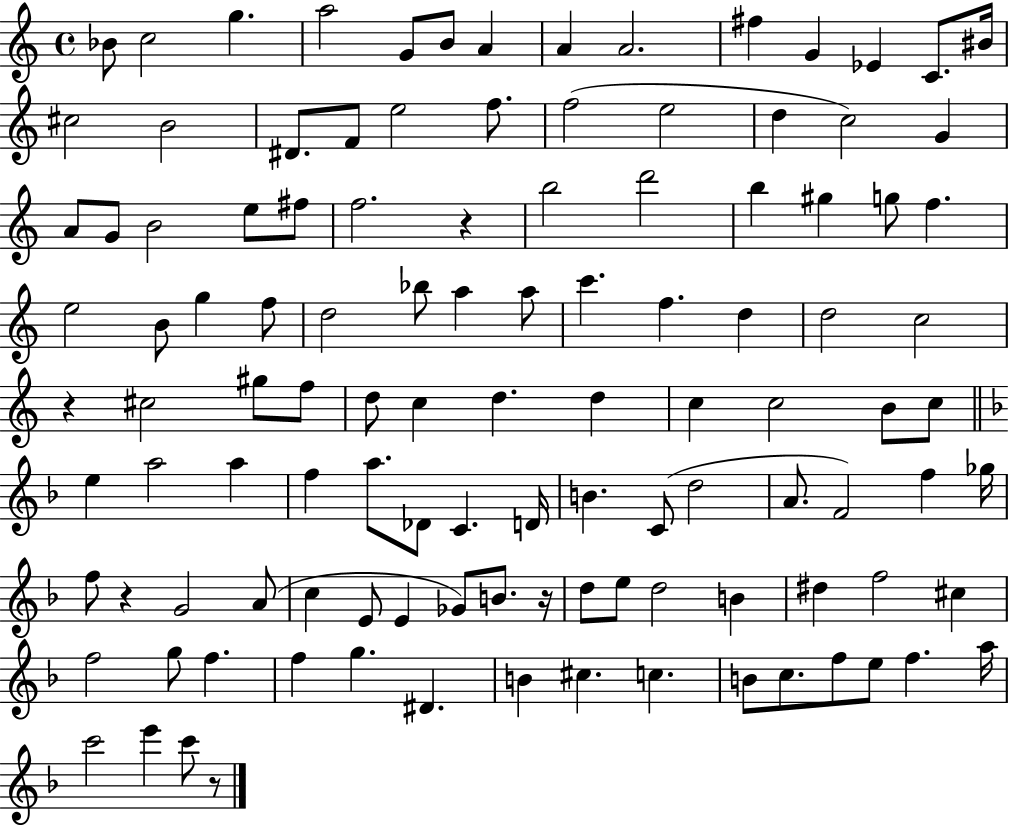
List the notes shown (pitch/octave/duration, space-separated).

Bb4/e C5/h G5/q. A5/h G4/e B4/e A4/q A4/q A4/h. F#5/q G4/q Eb4/q C4/e. B#4/s C#5/h B4/h D#4/e. F4/e E5/h F5/e. F5/h E5/h D5/q C5/h G4/q A4/e G4/e B4/h E5/e F#5/e F5/h. R/q B5/h D6/h B5/q G#5/q G5/e F5/q. E5/h B4/e G5/q F5/e D5/h Bb5/e A5/q A5/e C6/q. F5/q. D5/q D5/h C5/h R/q C#5/h G#5/e F5/e D5/e C5/q D5/q. D5/q C5/q C5/h B4/e C5/e E5/q A5/h A5/q F5/q A5/e. Db4/e C4/q. D4/s B4/q. C4/e D5/h A4/e. F4/h F5/q Gb5/s F5/e R/q G4/h A4/e C5/q E4/e E4/q Gb4/e B4/e. R/s D5/e E5/e D5/h B4/q D#5/q F5/h C#5/q F5/h G5/e F5/q. F5/q G5/q. D#4/q. B4/q C#5/q. C5/q. B4/e C5/e. F5/e E5/e F5/q. A5/s C6/h E6/q C6/e R/e